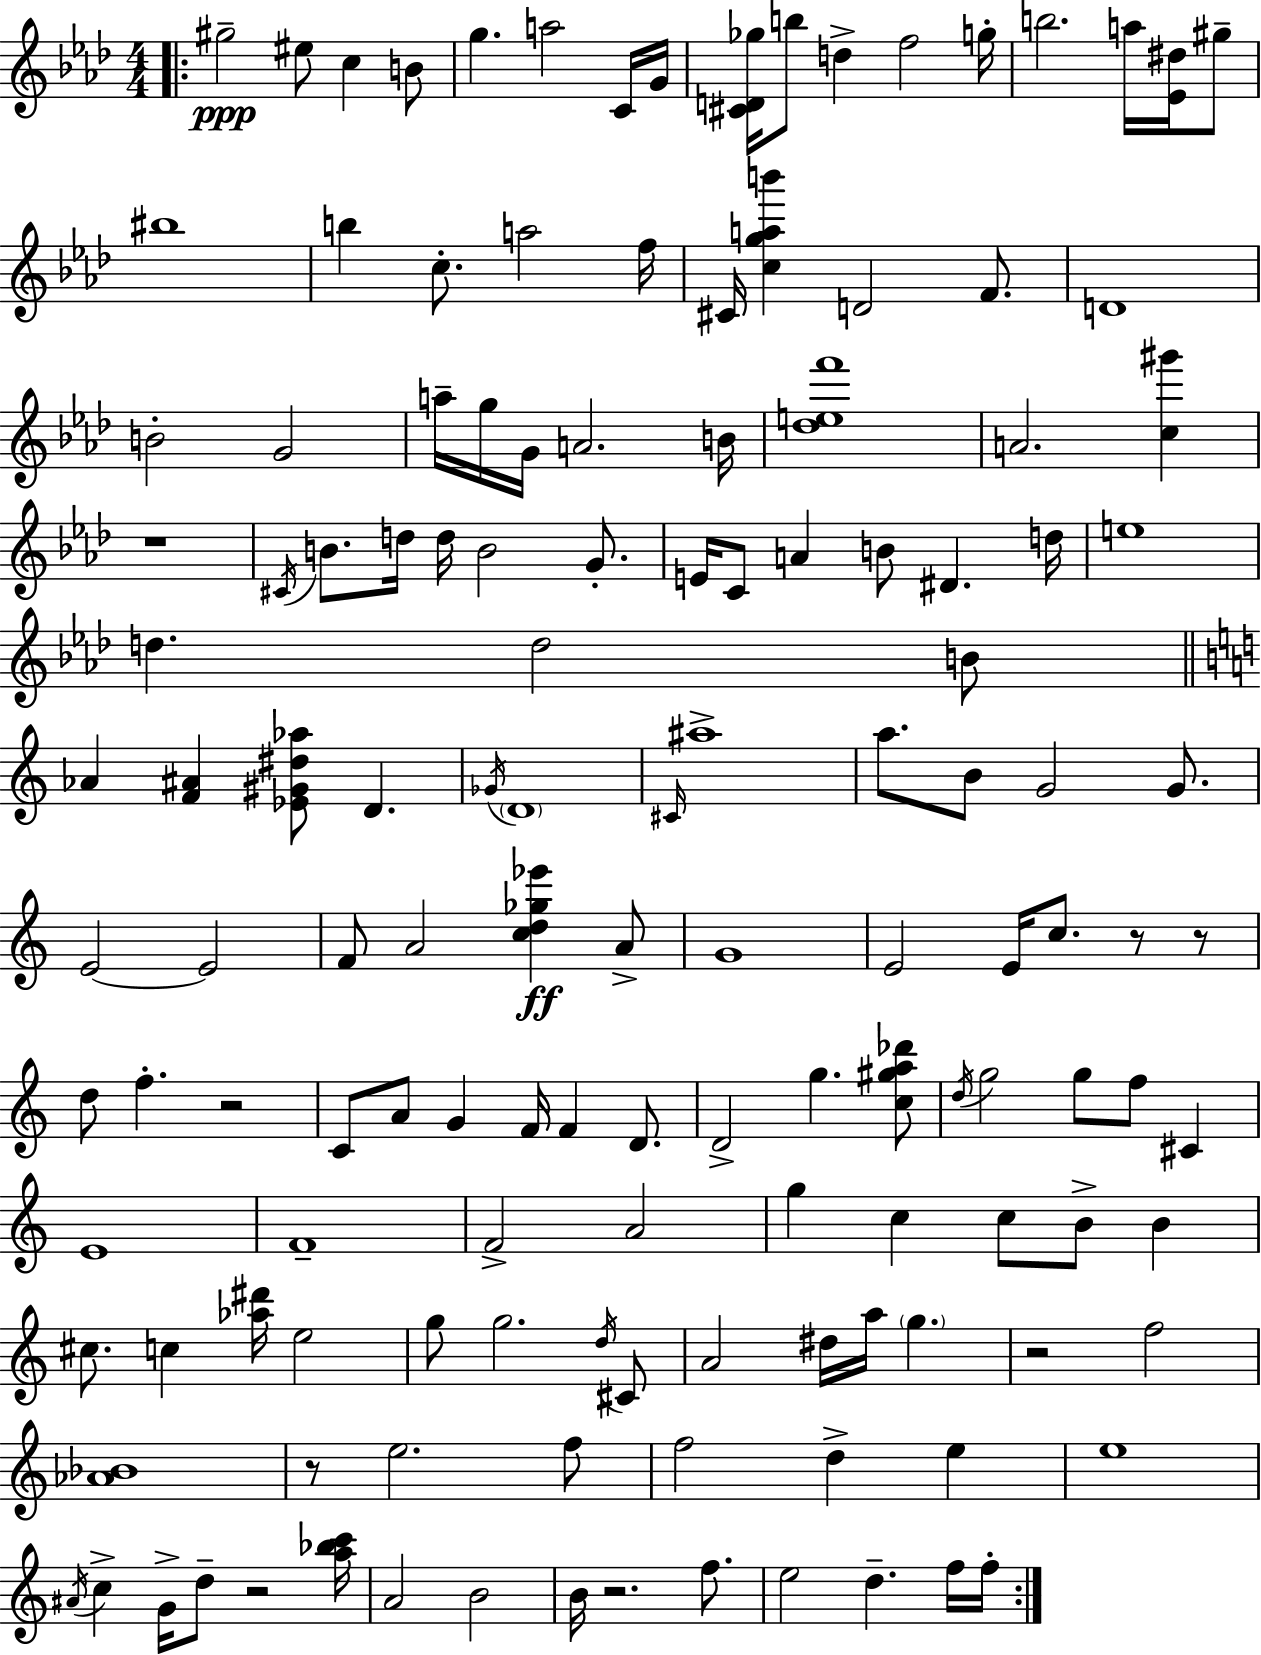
G#5/h E#5/e C5/q B4/e G5/q. A5/h C4/s G4/s [C#4,D4,Gb5]/s B5/e D5/q F5/h G5/s B5/h. A5/s [Eb4,D#5]/s G#5/e B#5/w B5/q C5/e. A5/h F5/s C#4/s [C5,G5,A5,B6]/q D4/h F4/e. D4/w B4/h G4/h A5/s G5/s G4/s A4/h. B4/s [Db5,E5,F6]/w A4/h. [C5,G#6]/q R/w {C#4/s} B4/e. D5/s D5/s B4/h G4/e. E4/s C4/e A4/q B4/e D#4/q. D5/s E5/w D5/q. D5/h B4/e Ab4/q [F4,A#4]/q [Eb4,G#4,D#5,Ab5]/e D4/q. {Gb4/s} D4/w {C#4/s} A#5/w A5/e. B4/e G4/h G4/e. E4/h E4/h F4/e A4/h [C5,D5,Gb5,Eb6]/q A4/e G4/w E4/h E4/s C5/e. R/e R/e D5/e F5/q. R/h C4/e A4/e G4/q F4/s F4/q D4/e. D4/h G5/q. [C5,G#5,A5,Db6]/e {D5/s} G5/h G5/e F5/e C#4/q E4/w F4/w F4/h A4/h G5/q C5/q C5/e B4/e B4/q C#5/e. C5/q [Ab5,D#6]/s E5/h G5/e G5/h. {D5/s} C#4/e A4/h D#5/s A5/s G5/q. R/h F5/h [Ab4,Bb4]/w R/e E5/h. F5/e F5/h D5/q E5/q E5/w {A#4/s} C5/q G4/s D5/e R/h [A5,Bb5,C6]/s A4/h B4/h B4/s R/h. F5/e. E5/h D5/q. F5/s F5/s